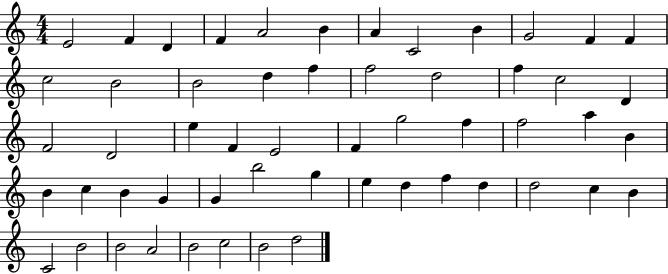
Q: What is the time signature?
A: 4/4